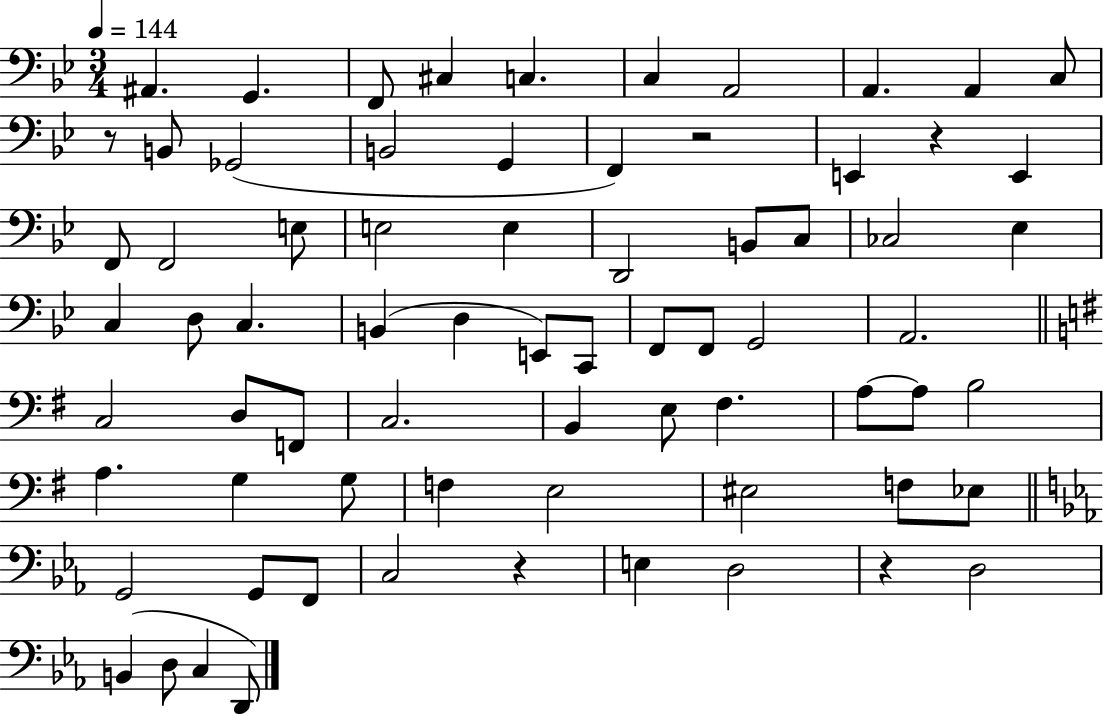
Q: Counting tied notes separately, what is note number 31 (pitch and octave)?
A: B2